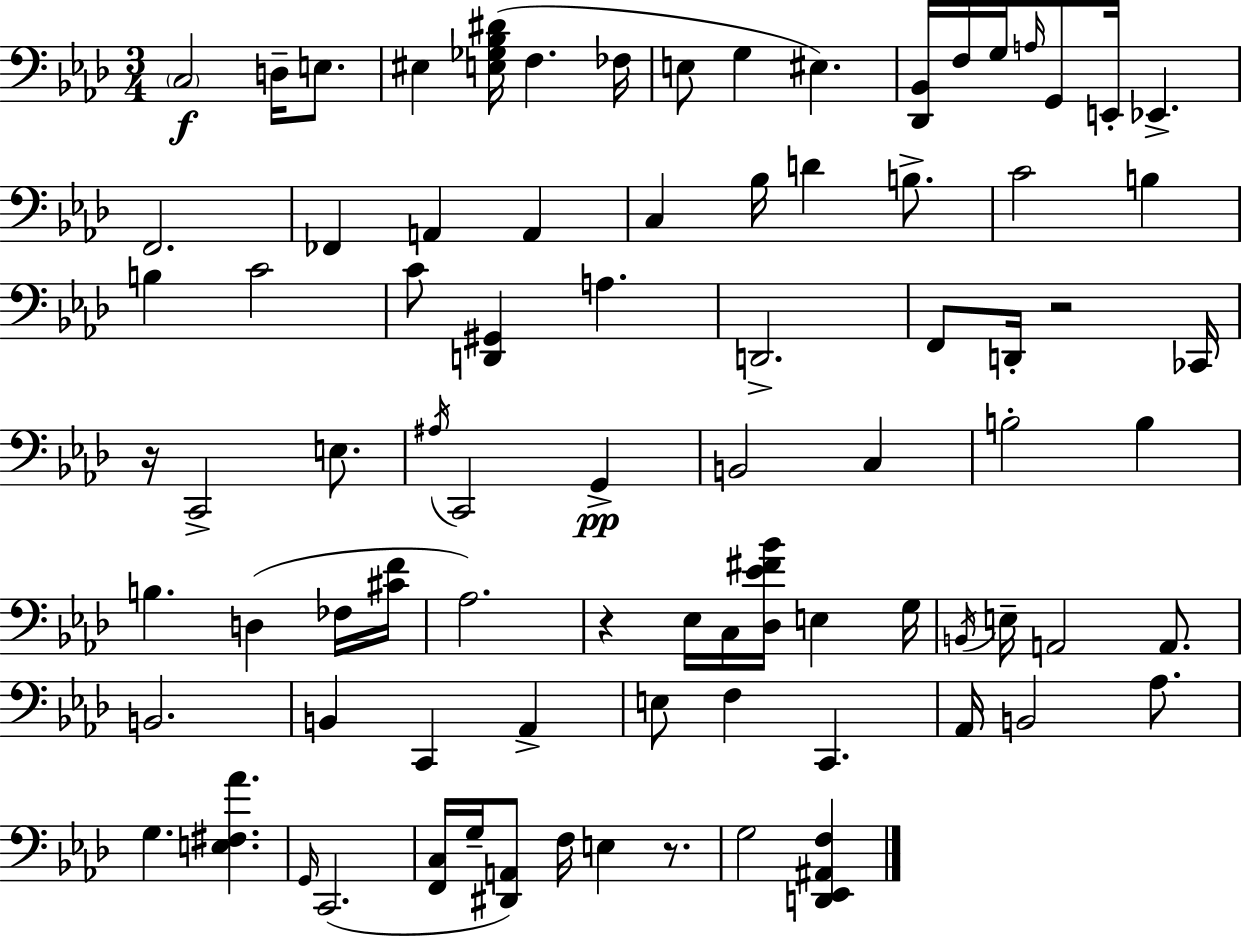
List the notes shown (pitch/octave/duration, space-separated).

C3/h D3/s E3/e. E#3/q [E3,Gb3,Bb3,D#4]/s F3/q. Fb3/s E3/e G3/q E#3/q. [Db2,Bb2]/s F3/s G3/s {A3/s} G2/e E2/s Eb2/q. F2/h. Fb2/q A2/q A2/q C3/q Bb3/s D4/q B3/e. C4/h B3/q B3/q C4/h C4/e [D2,G#2]/q A3/q. D2/h. F2/e D2/s R/h Cb2/s R/s C2/h E3/e. {A#3/s} C2/h G2/q B2/h C3/q B3/h B3/q B3/q. D3/q Fb3/s [C#4,F4]/s Ab3/h. R/q Eb3/s C3/s [Db3,Eb4,F#4,Bb4]/s E3/q G3/s {B2/s} E3/s A2/h A2/e. B2/h. B2/q C2/q Ab2/q E3/e F3/q C2/q. Ab2/s B2/h Ab3/e. G3/q. [E3,F#3,Ab4]/q. {G2/s} C2/h. [F2,C3]/s G3/s [D#2,A2]/e F3/s E3/q R/e. G3/h [D2,Eb2,A#2,F3]/q